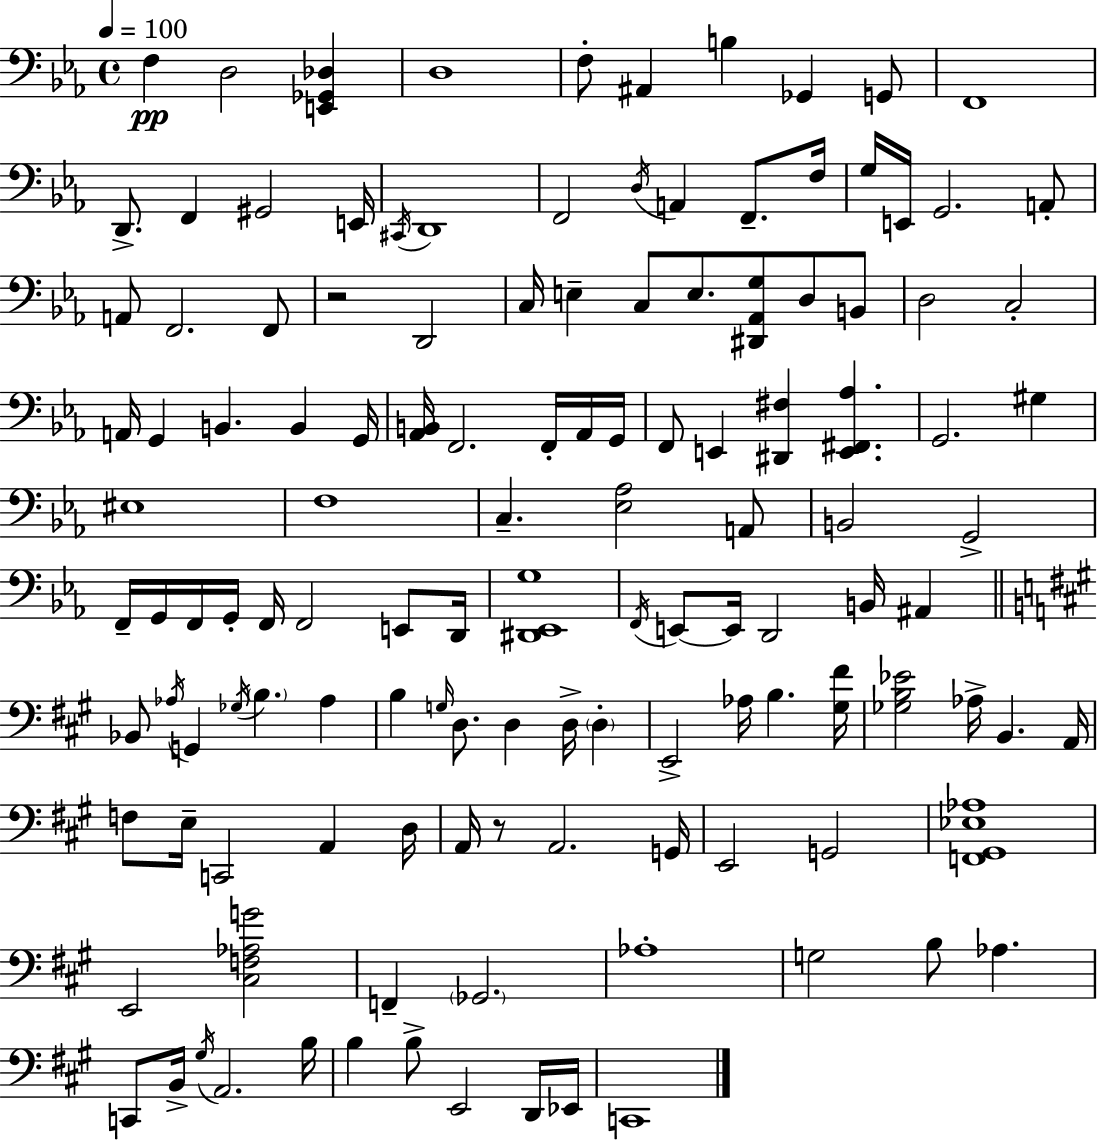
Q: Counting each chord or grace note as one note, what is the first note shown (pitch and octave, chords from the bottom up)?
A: F3